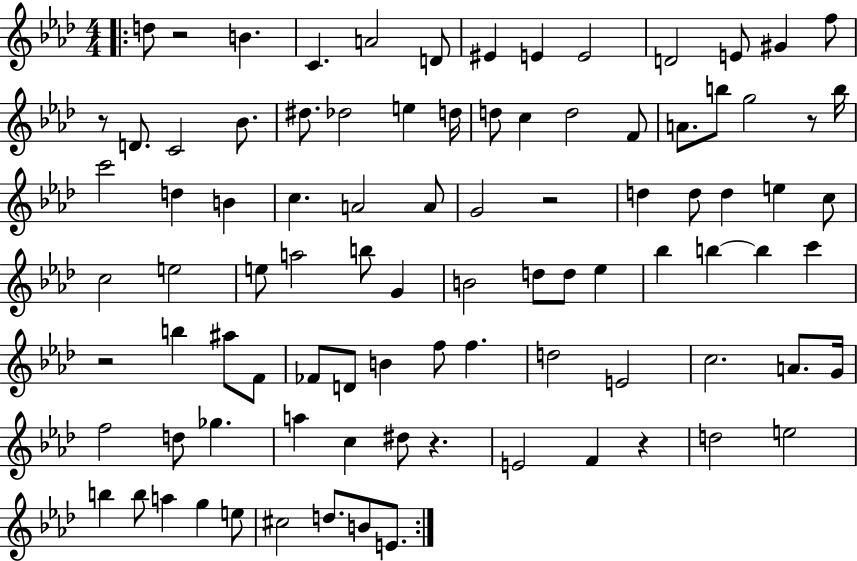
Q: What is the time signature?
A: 4/4